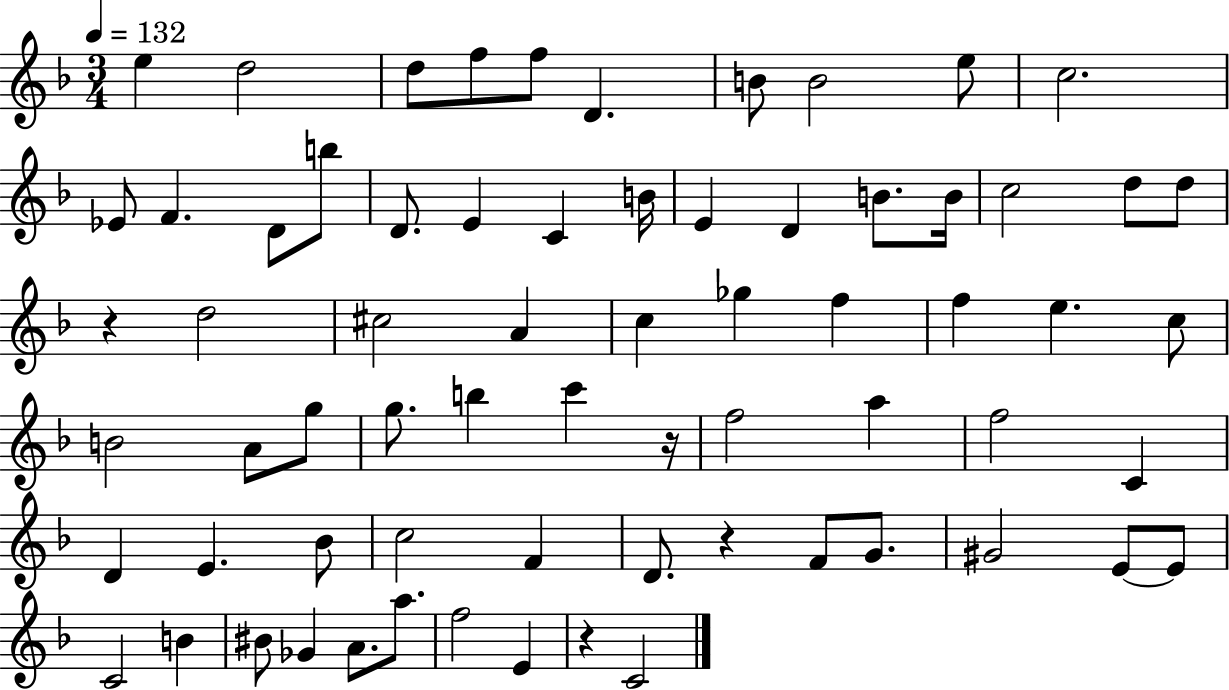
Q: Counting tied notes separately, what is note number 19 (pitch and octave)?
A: E4